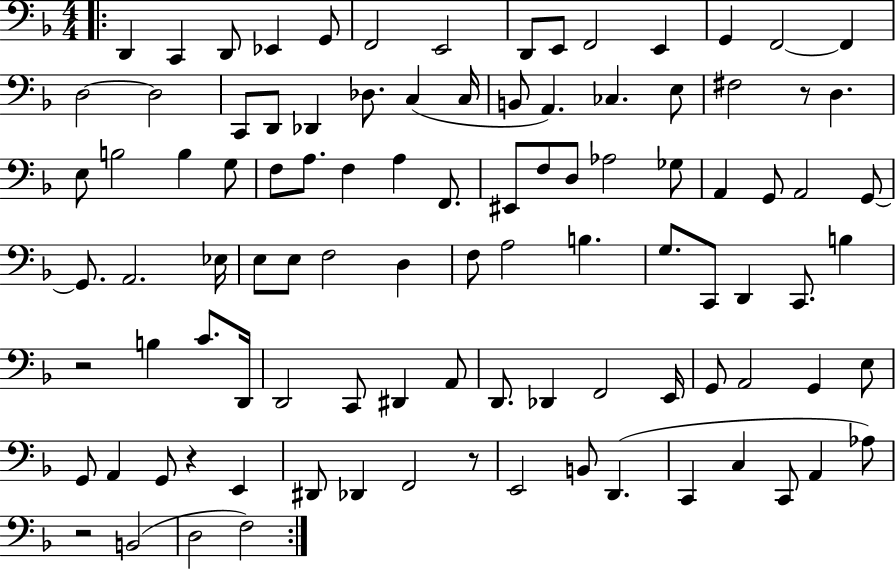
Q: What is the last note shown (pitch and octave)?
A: F3